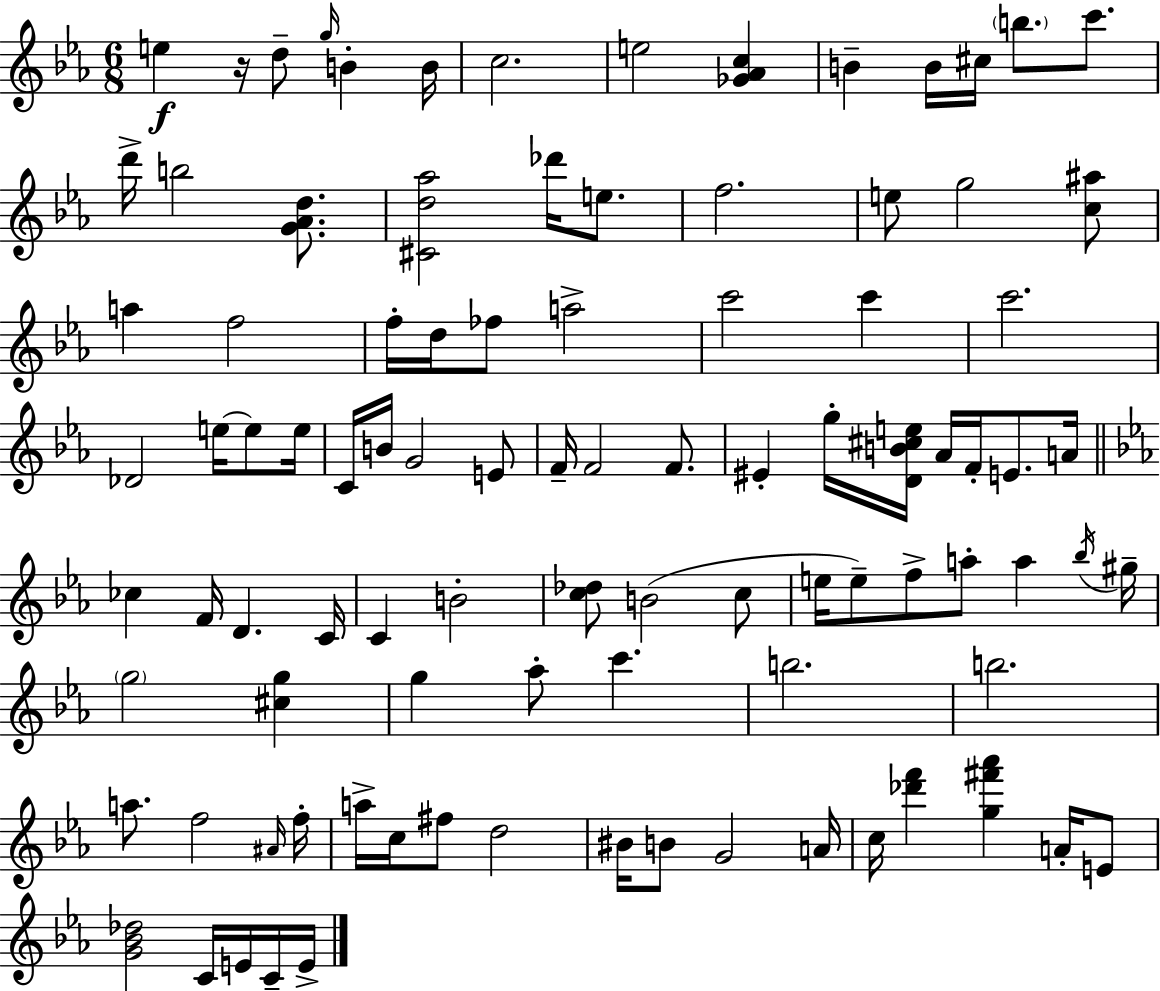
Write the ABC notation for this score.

X:1
T:
M:6/8
L:1/8
K:Cm
!f!=e2 z/2 !tenuto!d {g/2} .=B2 =B/2 | c6 | =e4 [_GAc]2 | !tenuto!=B2 =B/2 ^c/2 =b3/2 =c'3/2 |
!accent!d'/2 =b4 [GAd]3/2 | [^Cda]4 _d'/2 =e3/2 | f6 | =e g4 [c^a] |
=a2 f4 | .f/2 d/2 _f !accent!=a4 | c'4 c'2 | c'6 |
_D4 =e/2- =e =e/2 | C/2 =B/2 G4 =E | !tenuto!F/2 F4 F3/2 | .^E2 .g/2 [D=B^c=e]/2 A/2 .F/2 =E3/2 =A/2 ||
K:Cm
_c2 F/2 D3 =C/2 | C2 .=B4 | [c_d] (=B4 c | =e/2 !tenuto!=e) !accent!f .=a =a2 {/b/2} !tenuto!^g/2 |
g4 [^cg]2 | g2 .a c'3 | =b6 | =b6 |
=a3/2 f4 {^A/2} .f/2 | !accent!=a/2 c/2 ^f d4 | ^B/2 =B G4 =A/2 | c/2 [_d'f']2 [g^f'a']2 .=A/2 =E |
[GB_d]4 C/2 =E/2 !tenuto!C/2 !accent!=E/2 |]